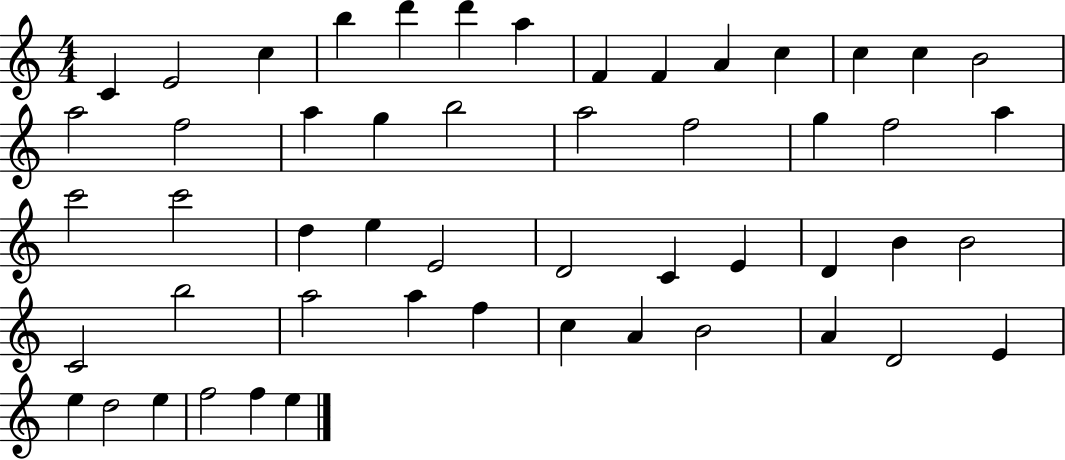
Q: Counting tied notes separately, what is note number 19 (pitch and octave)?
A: B5